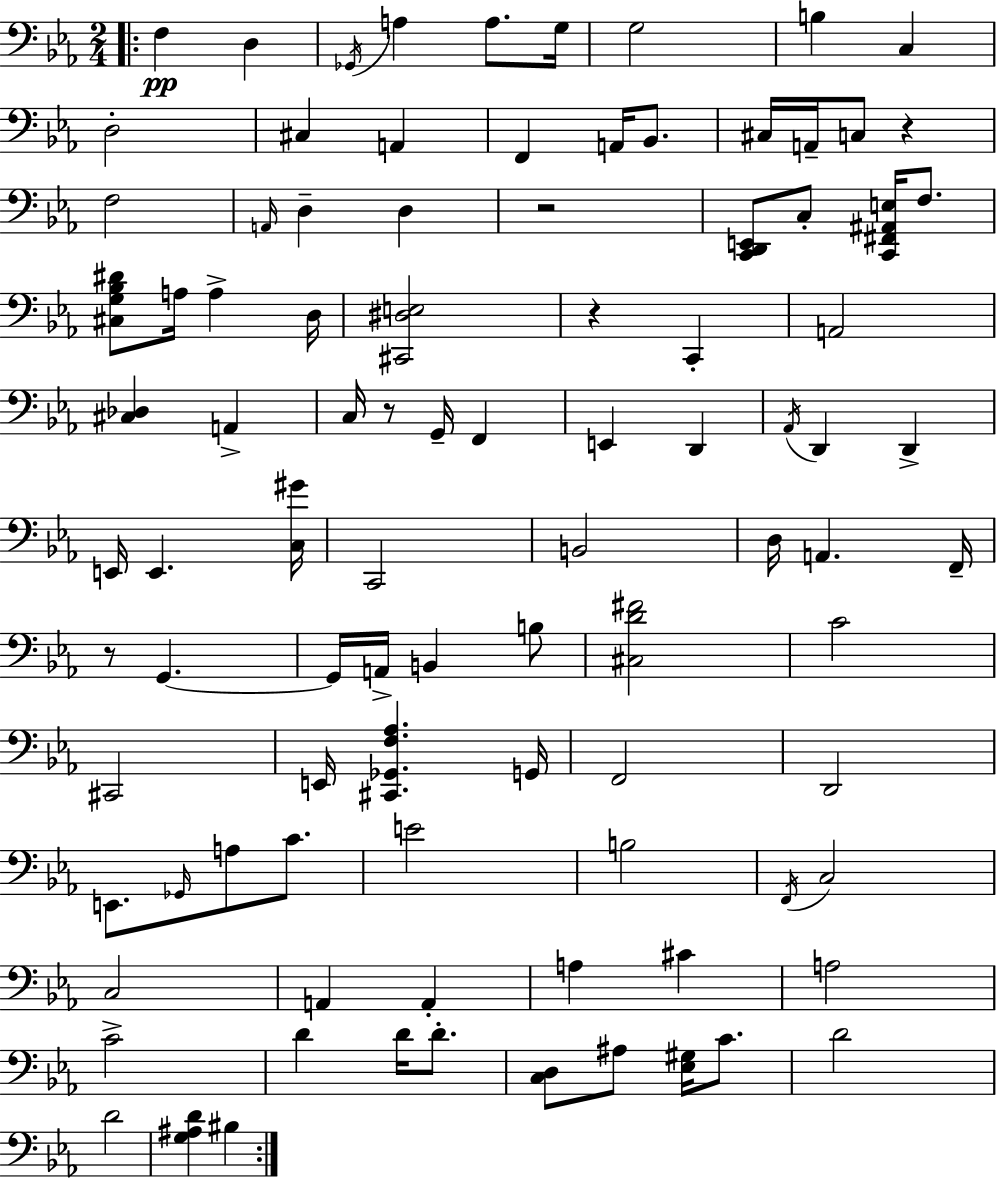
X:1
T:
M:2/4
L:1/8
K:Eb clef=bass
|: !pp!F,2 D,2 | {/_G,,/2} =A,2 =A,3/2 =G,/2 | G,4 | =B,2 C,2 |
.D,4 | ^C,2 =A,,2 | F,,2 =A,,/2 B,,3/2 | ^C,/2 !tenuto!=A,,/2 =C, z2 |
F,4 | {=A,,/2} !tenuto!D,2 D,2 | z4 | [C,,D,,=E,,] .C, [C,,^F,,^A,,=E,]/2 =F,3/2 |
[^C,G,B,^D] =A,/2 !accent!=A,2 =D,/2 | [^C,,^D,=E,]4 | z2 .C,,2 | =A,,4 |
[^C,_D,]2 !accent!=A,,2 | C,/2 z !tenuto!G,,/2 F,,2 | =E,,2 D,,2 | {/A,,/2} D,,2 !accent!D,,2 |
=E,,/2 =E,,3 [C,^G]/2 | C,,4 | =B,,4 | D,/2 =A,,3 !tenuto!F,,/2 |
z G,,3- | G,,/2 !accent!=A,,/2 =B,,2 =B, | [^C,D^F]4 | C4 |
^C,,4 | =E,,/2 [^C,,_G,,F,A,]3 =G,,/2 | F,,4 | D,,4 |
=E,,3/2 {_G,,/2} =A, C3/2 | =E4 | =B,4 | {/F,,/2} C,4 |
C,4 | =A,,2 .=A,,2 | =A,2 ^C2 | =A,4 |
!accent!C4 | D2 D/2 .D3/2 | [C,D,] ^A, [E,^G,]/2 C3/2 | D4 |
D4 | [G,^A,D]2 ^B,2 :|